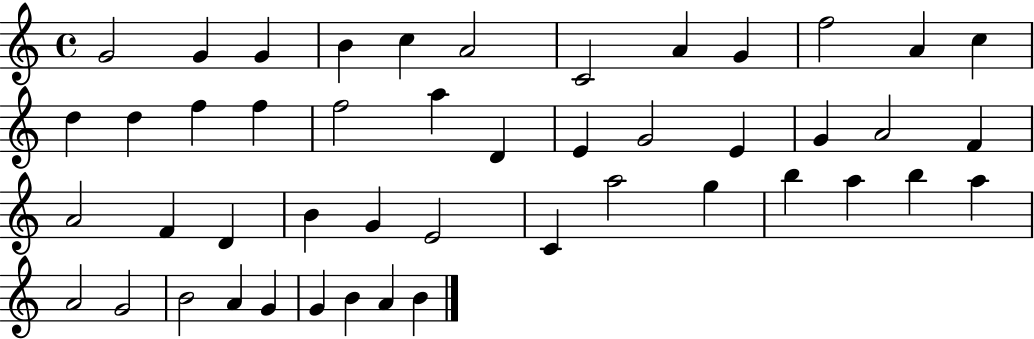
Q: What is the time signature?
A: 4/4